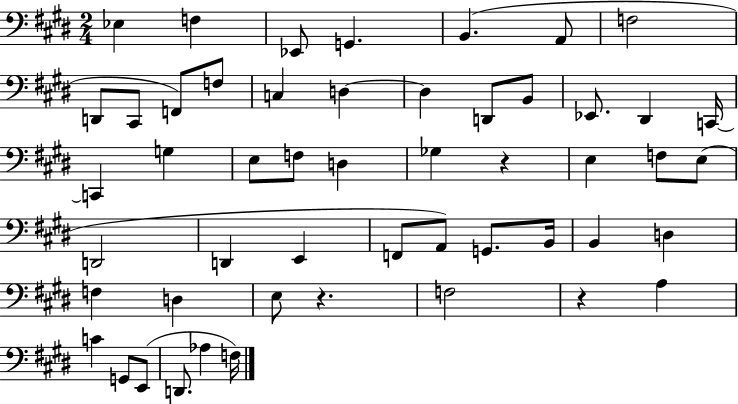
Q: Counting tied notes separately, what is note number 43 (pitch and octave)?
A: C4